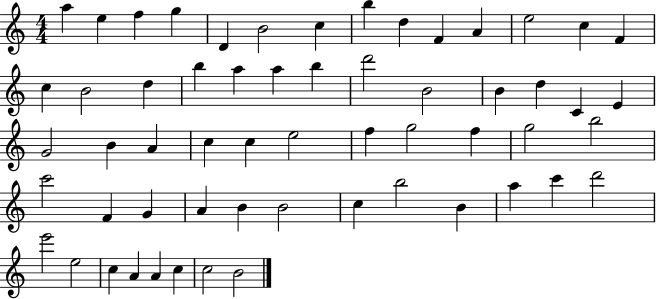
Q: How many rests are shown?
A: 0